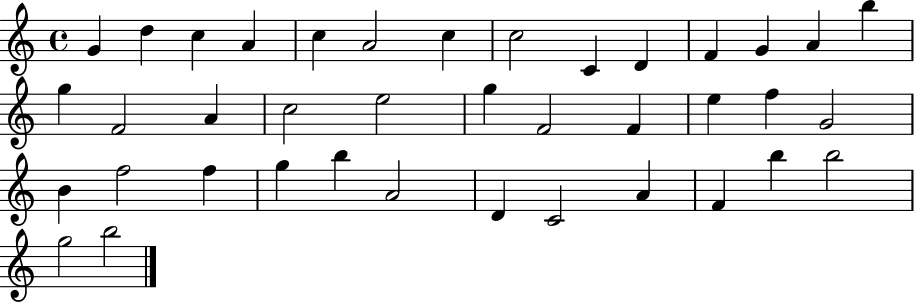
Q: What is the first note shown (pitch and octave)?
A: G4